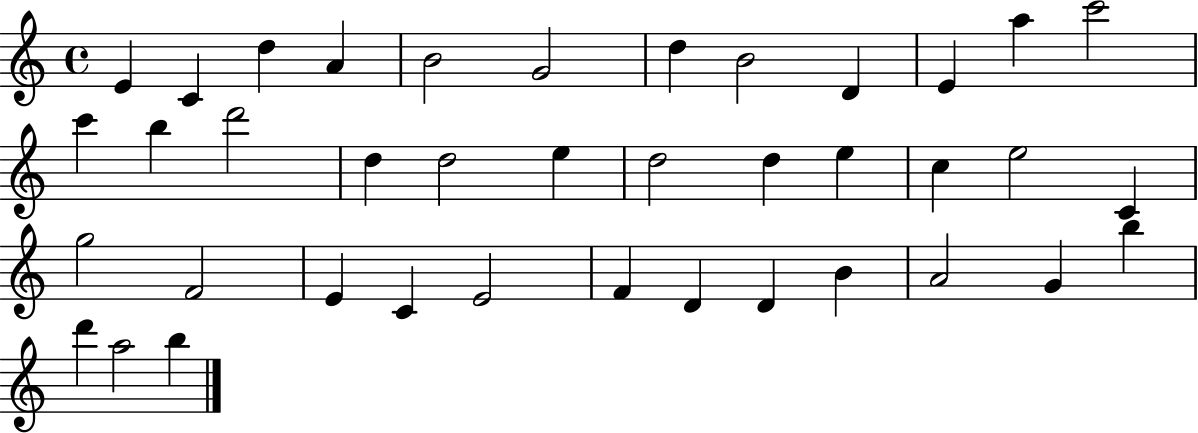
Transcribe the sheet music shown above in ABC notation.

X:1
T:
M:C
L:1/8
K:C
E2 C2 d2 A2 | B4 G4 | d2 B4 D2 | E2 a2 c'4 |
c'2 b2 d'4 | d2 d4 e2 | d4 d2 e2 | c2 e4 C2 |
g4 F4 | E2 C2 E4 | F2 D2 D2 B2 | A4 G2 b2 |
d'2 a4 b2 |]